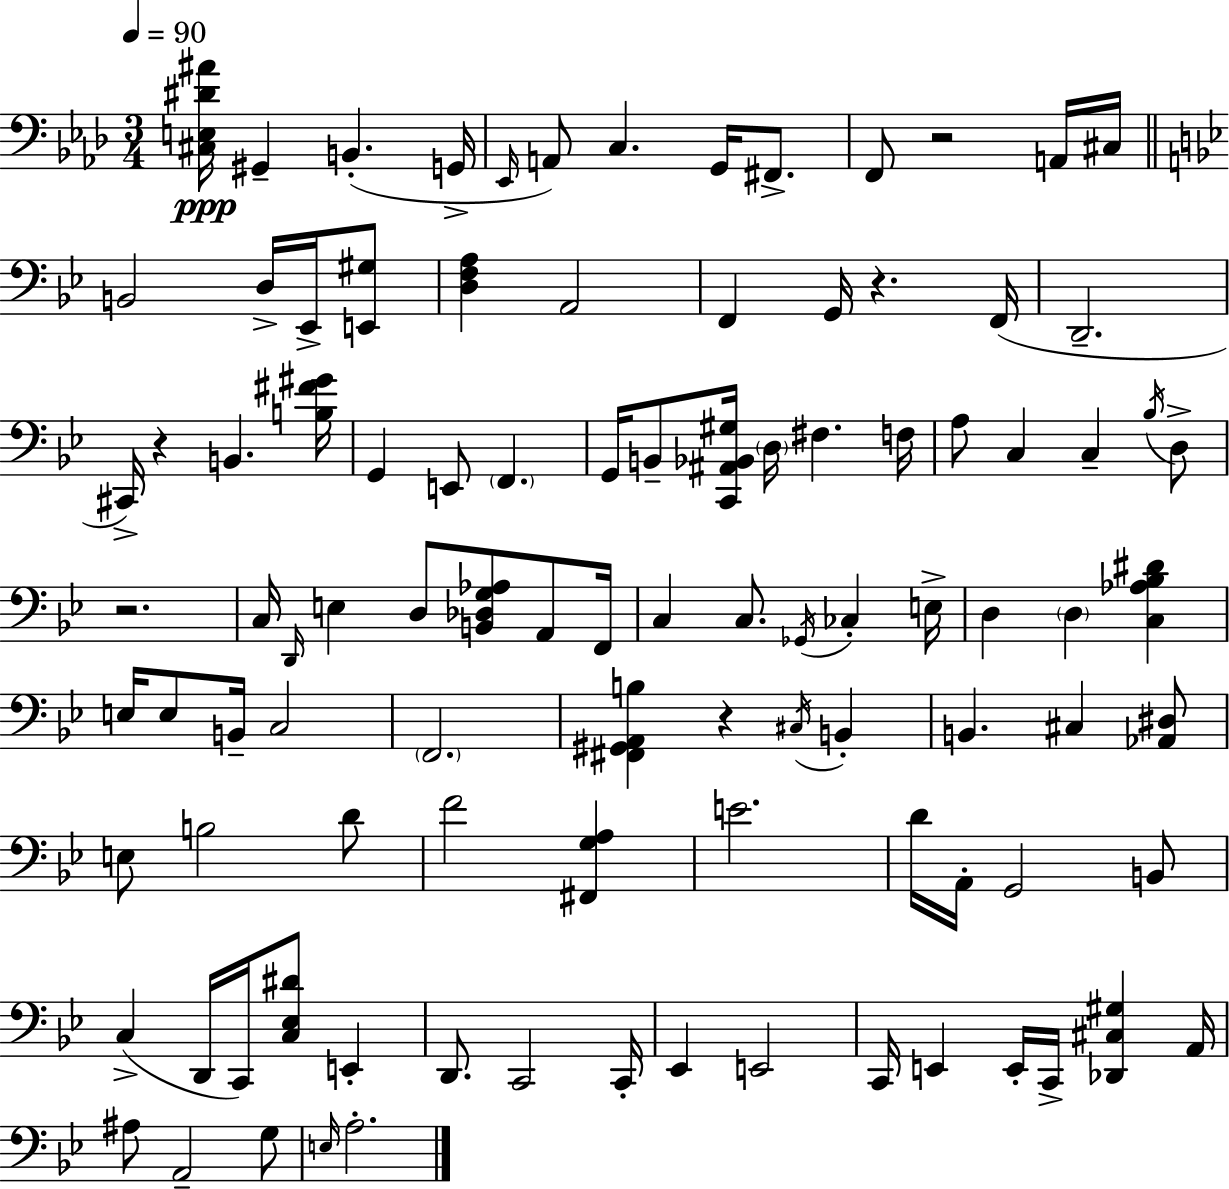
{
  \clef bass
  \numericTimeSignature
  \time 3/4
  \key aes \major
  \tempo 4 = 90
  <cis e dis' ais'>16\ppp gis,4-- b,4.-.( g,16-> | \grace { ees,16 } a,8) c4. g,16 fis,8.-> | f,8 r2 a,16 cis16 | \bar "||" \break \key bes \major b,2 d16-> ees,16-> <e, gis>8 | <d f a>4 a,2 | f,4 g,16 r4. f,16( | d,2.-- | \break cis,16->) r4 b,4. <b fis' gis'>16 | g,4 e,8 \parenthesize f,4. | g,16 b,8-- <c, ais, bes, gis>16 \parenthesize d16 fis4. f16 | a8 c4 c4-- \acciaccatura { bes16 } d8-> | \break r2. | c16 \grace { d,16 } e4 d8 <b, des g aes>8 a,8 f,16 | c4 c8. \acciaccatura { ges,16 } ces4-. e16-> | d4 \parenthesize d4 <c aes bes dis'>4 | \break e16 e8 b,16-- c2 | \parenthesize f,2. | <fis, gis, a, b>4 r4 \acciaccatura { cis16 } b,4-. | b,4. cis4 <aes, dis>8 | \break e8 b2 d'8 | f'2 <fis, g a>4 | e'2. | d'16 a,16-. g,2 b,8 | \break c4->( d,16 c,16) <c ees dis'>8 e,4-. | d,8. c,2 c,16-. | ees,4 e,2 | c,16 e,4 e,16-. c,16-> <des, cis gis>4 a,16 | \break ais8 a,2-- g8 | \grace { e16 } a2.-. | \bar "|."
}